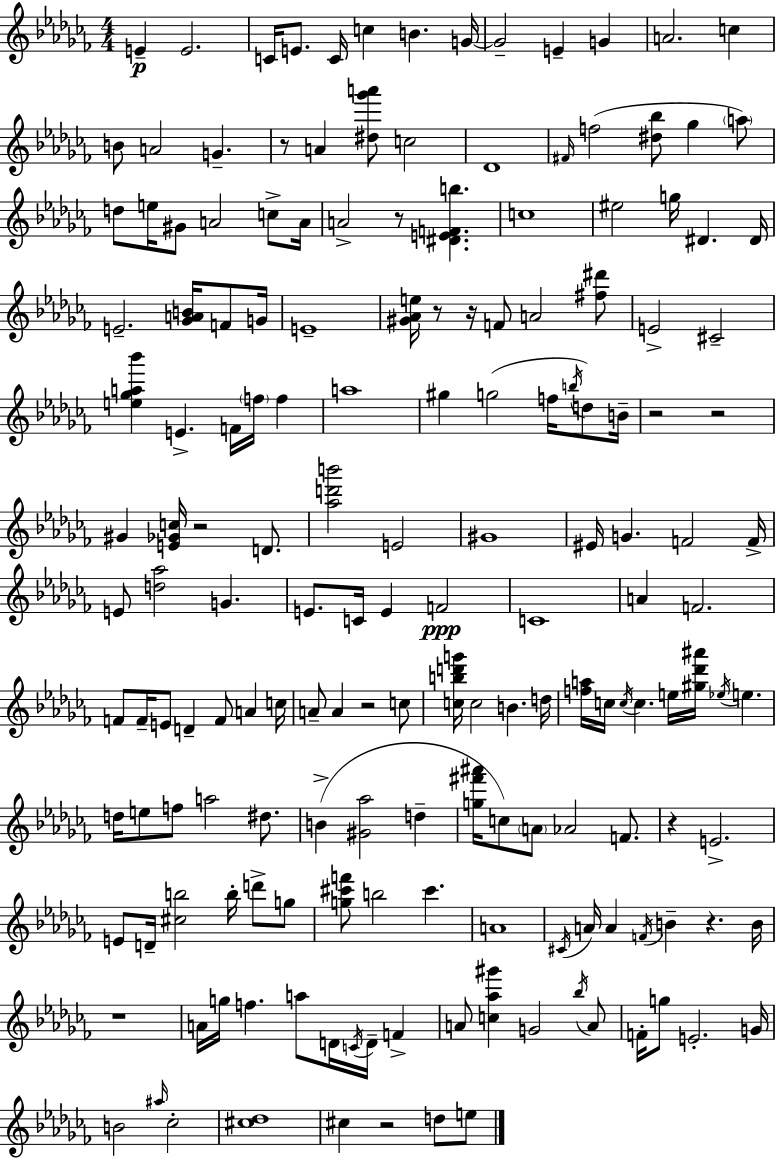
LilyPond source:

{
  \clef treble
  \numericTimeSignature
  \time 4/4
  \key aes \minor
  e'4--\p e'2. | c'16 e'8. c'16 c''4 b'4. g'16~ | g'2-- e'4-- g'4 | a'2. c''4 | \break b'8 a'2 g'4.-- | r8 a'4 <dis'' ges''' a'''>8 c''2 | des'1 | \grace { fis'16 }( f''2 <dis'' bes''>8 ges''4 \parenthesize a''8) | \break d''8 e''16 gis'8 a'2 c''8-> a'16 | a'2-> r8 <dis' e' f' b''>4. | c''1 | eis''2 g''16 dis'4. dis'16 | \break e'2.-- <ges' a' b'>16 f'8 g'16 | e'1-- | <gis' aes' e''>16 r8 r16 f'8 a'2 <fis'' dis'''>8 | e'2-> cis'2-- | \break <e'' ges'' a'' bes'''>4 e'4.-> f'16 \parenthesize f''16 f''4 | a''1 | gis''4 g''2( f''16 \acciaccatura { b''16 }) d''8 b'16-- | r2 r2 | \break gis'4 <e' ges' c''>16 r2 d'8. | <aes'' d''' b'''>2 e'2 | gis'1 | eis'16 g'4. f'2 f'16-> | \break e'8 <d'' aes''>2 g'4. | e'8. c'16 e'4 f'2\ppp | c'1 | a'4 f'2. | \break f'8 f'16-- e'8 d'4-- f'8 a'4 c''16 | a'8-- a'4 r2 c''8 | <c'' b'' d''' g'''>16 c''2 b'4. d''16 | <f'' a''>16 c''16 \acciaccatura { c''16 } c''4. e''16 <gis'' des''' ais'''>16 \acciaccatura { ees''16 } e''4. | \break d''16 e''8 f''8 a''2 dis''8. | b'4->( <gis' aes''>2 d''4-- | <g'' fis''' ais'''>16 c''8) \parenthesize a'8 aes'2 f'8. | r4 e'2.-> | \break e'8 d'16-- <cis'' b''>2 b''16-. d'''8-> g''8 | <g'' cis''' f'''>8 b''2 cis'''4. | a'1 | \acciaccatura { cis'16 } a'16 a'4 \acciaccatura { f'16 } b'4-- r4. b'16 | \break r1 | a'16 g''16 f''4. a''8 d'16 \acciaccatura { c'16 } d'16-- f'4-> | a'8 <c'' aes'' gis'''>4 g'2 \acciaccatura { bes''16 } a'8 | f'16-. g''8 e'2.-. g'16 | \break b'2 \grace { ais''16 } ces''2-. | <cis'' des''>1 | cis''4 r2 d''8 e''8 | \bar "|."
}